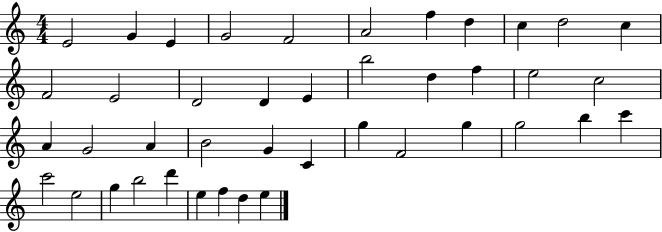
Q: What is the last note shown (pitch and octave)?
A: E5